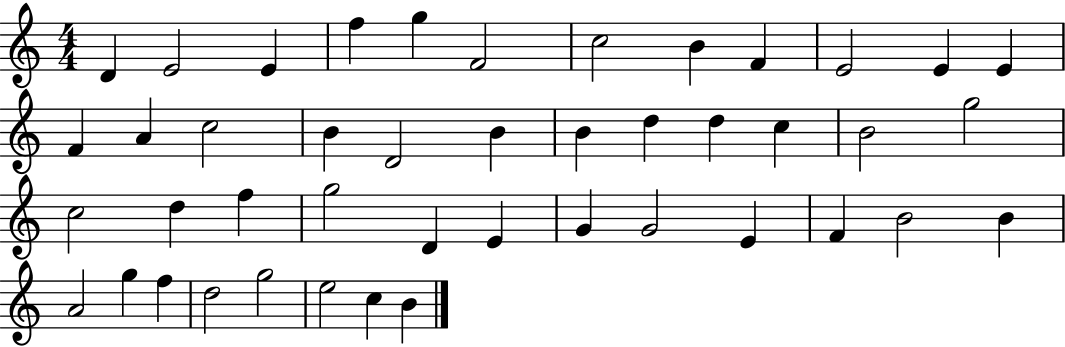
{
  \clef treble
  \numericTimeSignature
  \time 4/4
  \key c \major
  d'4 e'2 e'4 | f''4 g''4 f'2 | c''2 b'4 f'4 | e'2 e'4 e'4 | \break f'4 a'4 c''2 | b'4 d'2 b'4 | b'4 d''4 d''4 c''4 | b'2 g''2 | \break c''2 d''4 f''4 | g''2 d'4 e'4 | g'4 g'2 e'4 | f'4 b'2 b'4 | \break a'2 g''4 f''4 | d''2 g''2 | e''2 c''4 b'4 | \bar "|."
}